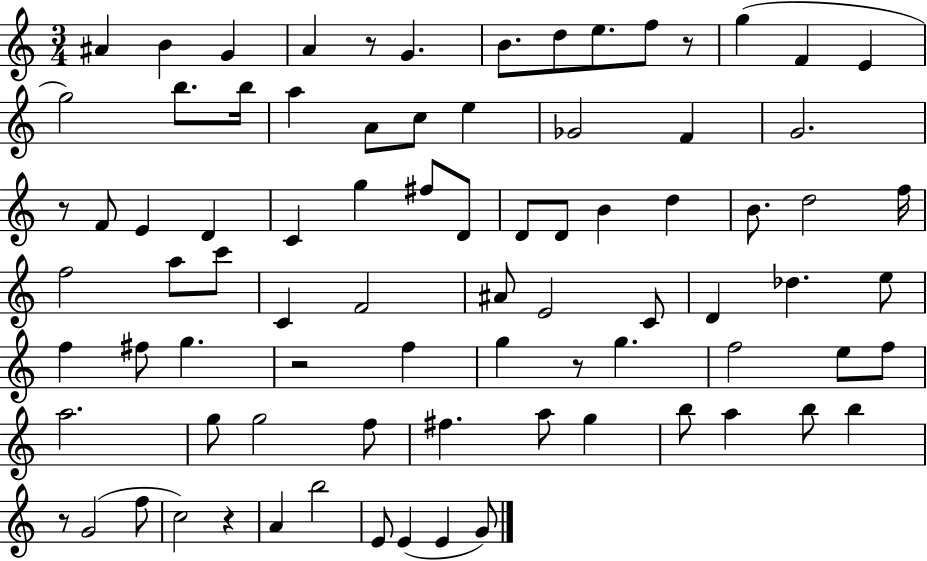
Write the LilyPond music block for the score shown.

{
  \clef treble
  \numericTimeSignature
  \time 3/4
  \key c \major
  ais'4 b'4 g'4 | a'4 r8 g'4. | b'8. d''8 e''8. f''8 r8 | g''4( f'4 e'4 | \break g''2) b''8. b''16 | a''4 a'8 c''8 e''4 | ges'2 f'4 | g'2. | \break r8 f'8 e'4 d'4 | c'4 g''4 fis''8 d'8 | d'8 d'8 b'4 d''4 | b'8. d''2 f''16 | \break f''2 a''8 c'''8 | c'4 f'2 | ais'8 e'2 c'8 | d'4 des''4. e''8 | \break f''4 fis''8 g''4. | r2 f''4 | g''4 r8 g''4. | f''2 e''8 f''8 | \break a''2. | g''8 g''2 f''8 | fis''4. a''8 g''4 | b''8 a''4 b''8 b''4 | \break r8 g'2( f''8 | c''2) r4 | a'4 b''2 | e'8 e'4( e'4 g'8) | \break \bar "|."
}